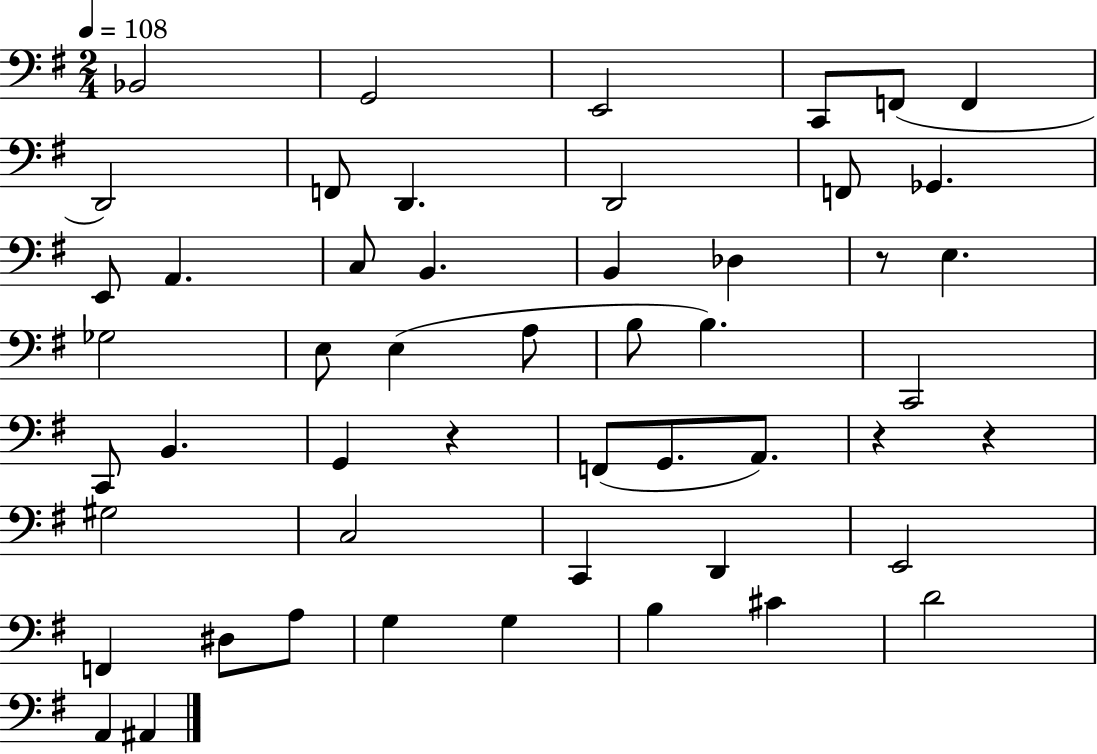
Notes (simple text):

Bb2/h G2/h E2/h C2/e F2/e F2/q D2/h F2/e D2/q. D2/h F2/e Gb2/q. E2/e A2/q. C3/e B2/q. B2/q Db3/q R/e E3/q. Gb3/h E3/e E3/q A3/e B3/e B3/q. C2/h C2/e B2/q. G2/q R/q F2/e G2/e. A2/e. R/q R/q G#3/h C3/h C2/q D2/q E2/h F2/q D#3/e A3/e G3/q G3/q B3/q C#4/q D4/h A2/q A#2/q